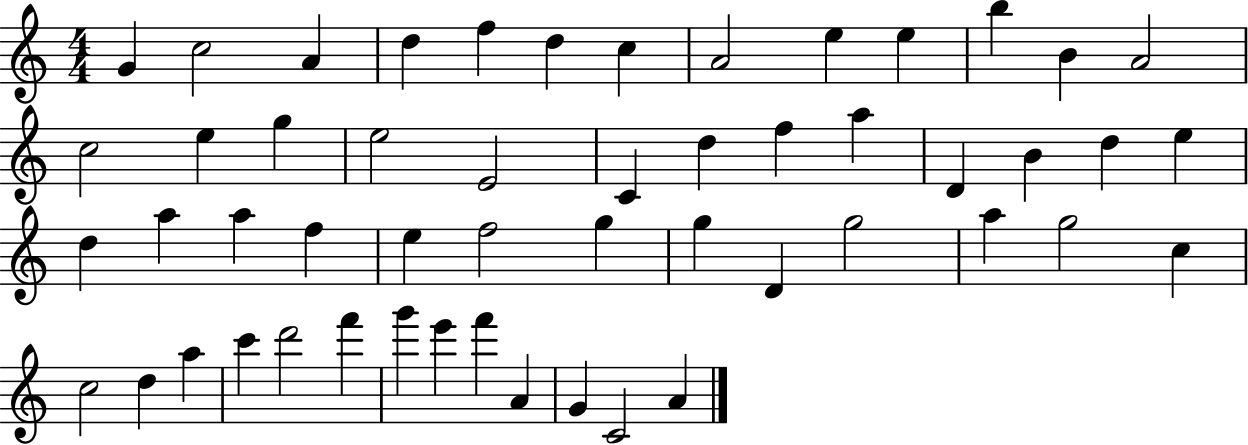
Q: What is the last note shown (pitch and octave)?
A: A4